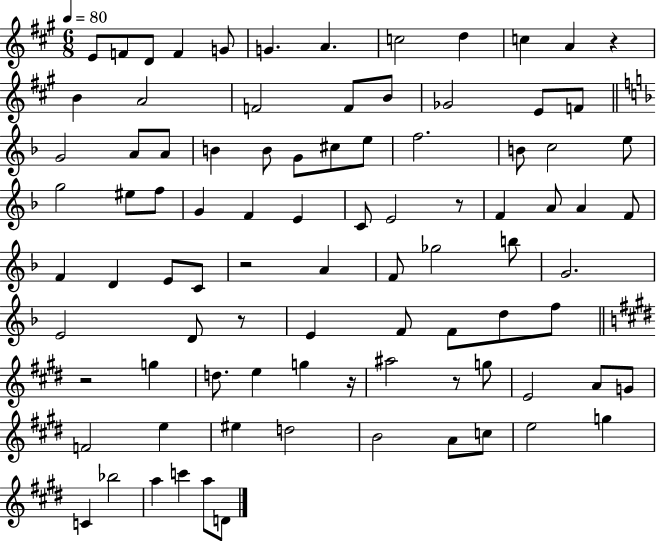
E4/e F4/e D4/e F4/q G4/e G4/q. A4/q. C5/h D5/q C5/q A4/q R/q B4/q A4/h F4/h F4/e B4/e Gb4/h E4/e F4/e G4/h A4/e A4/e B4/q B4/e G4/e C#5/e E5/e F5/h. B4/e C5/h E5/e G5/h E#5/e F5/e G4/q F4/q E4/q C4/e E4/h R/e F4/q A4/e A4/q F4/e F4/q D4/q E4/e C4/e R/h A4/q F4/e Gb5/h B5/e G4/h. E4/h D4/e R/e E4/q F4/e F4/e D5/e F5/e R/h G5/q D5/e. E5/q G5/q R/s A#5/h R/e G5/e E4/h A4/e G4/e F4/h E5/q E#5/q D5/h B4/h A4/e C5/e E5/h G5/q C4/q Bb5/h A5/q C6/q A5/e D4/e